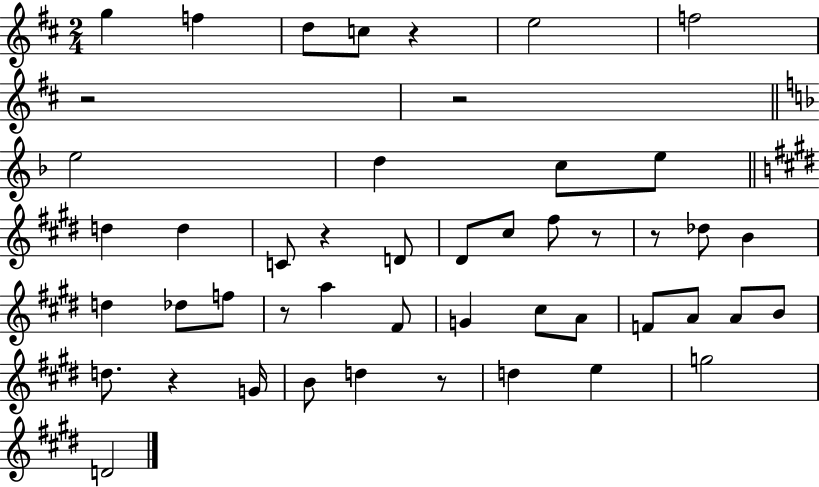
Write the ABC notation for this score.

X:1
T:
M:2/4
L:1/8
K:D
g2 =f2 | d =c z2 | e4 | =f4 |
z4 | z4 ||
K:F
e4 | d2 c e ||
K:E
=d2 =d2 | =C z2 =D | D c f z | z _d B2 |
=d2 _d =f | z a2 F | =G2 c A | =F A A B |
=d3/2 z2 =G/2 | B =d2 z | =d2 e2 | =g4 |
=D4 |]